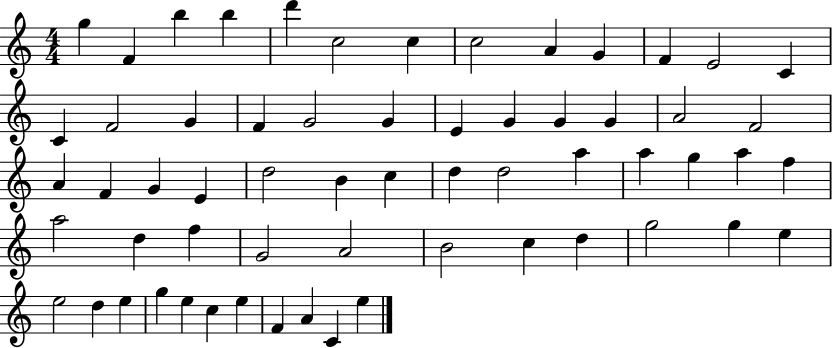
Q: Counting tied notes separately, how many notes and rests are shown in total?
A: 61